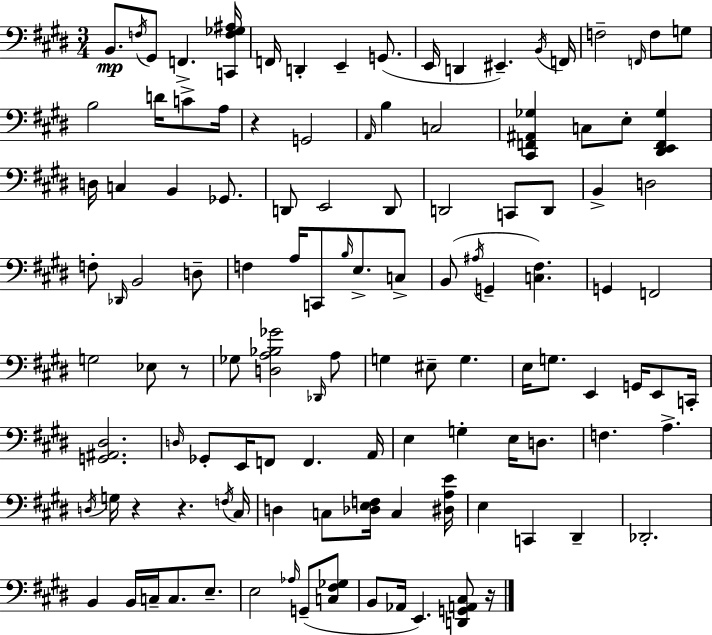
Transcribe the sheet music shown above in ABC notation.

X:1
T:
M:3/4
L:1/8
K:E clef=bass
!mp!B,,3/2 {/=F,/2} G,, !accent!=F,,3 [=C,,=F,_G,^A,]/2 | =F,,/2 .=D,,2 !tenuto!E,,2 (=G,,3/2 | E,,/2 =D,,2 !tenuto!^E,,3) {/B,,/2} =F,,/2 | !tenuto!=F,4 {=F,,/2} =F, =G, |
B,4 =D/2 !accent!=C A,/2 | z2 =G,,4 | {A,,/2} B,2 =C,4 | [C,,=F,,^A,,_G,]2 =C, .E, [D,,E,,=F,,_G,]2 |
=D,/2 =C,2 B,,2 _G,,3/2 | =D,, E,,4 =D,, | =D,,4 =C,, =D,, | !accent!B,,2 =D,4 |
.=F, {_D,,/2} B,,4 !tenuto!=D, | =F,2 A,/2 =C,, {B,/2} !accent!E,3/2 !accent!=C, | (B,, {/^A,/2} !tenuto!=G,,2 [=C,F,]3) | =G,,2 =F,,4 |
=G,4 _E, z | _G, [=D,A,_B,_G]4 {_D,,/2} A, | =G,2 !tenuto!^E, =G,3 | E,/2 =G,3/2 E,,2 =G,,/2 E,, .=C,,/2 |
[=G,,^A,,D,]6 | {=D,/2} ._G,, E,,/2 =F,, =F,,3 A,,/2 | E,2 .=G,2 E,/2 =D,3/2 | =F,3 !accent!A,3 |
{/=D,/2} =G,/2 z2 z3 {/=F,/2} C,/2 | =D,2 =C, [_D,E,=F,]/2 =C,2 [^D,A,E]/2 | E,2 =C,,2 !tenuto!D,,2 | ._D,,6 |
B,,2 B,,/2 !tenuto!=C,/2 =C,3/2 !tenuto!E,3/2 | E,4 {_A,/2} (!tenuto!=G,, [=C,F,_G,] | B,, _A,,/2 E,,3) [=D,,=G,,=A,,C,] z/2 |]